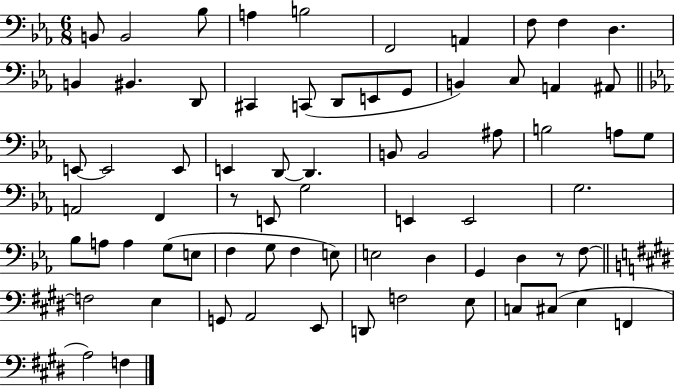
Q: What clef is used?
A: bass